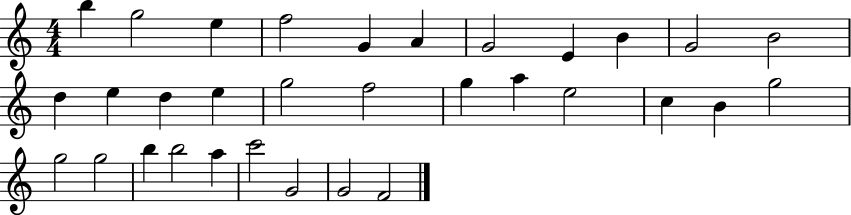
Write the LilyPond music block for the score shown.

{
  \clef treble
  \numericTimeSignature
  \time 4/4
  \key c \major
  b''4 g''2 e''4 | f''2 g'4 a'4 | g'2 e'4 b'4 | g'2 b'2 | \break d''4 e''4 d''4 e''4 | g''2 f''2 | g''4 a''4 e''2 | c''4 b'4 g''2 | \break g''2 g''2 | b''4 b''2 a''4 | c'''2 g'2 | g'2 f'2 | \break \bar "|."
}